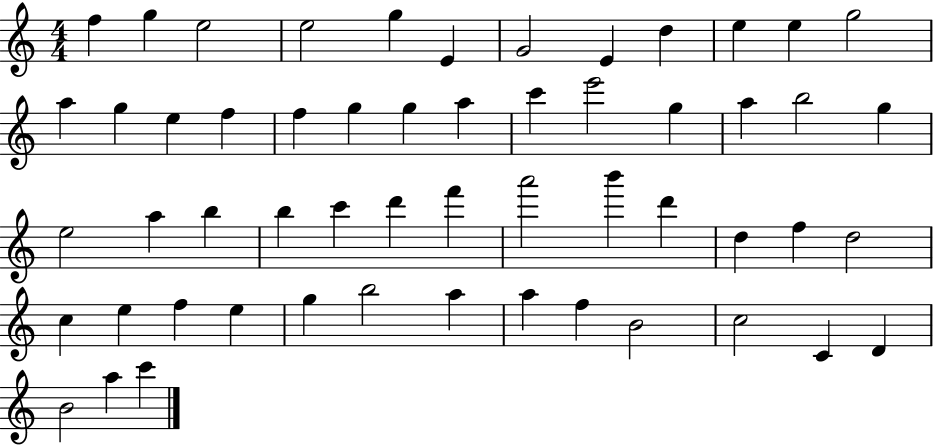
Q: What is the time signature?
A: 4/4